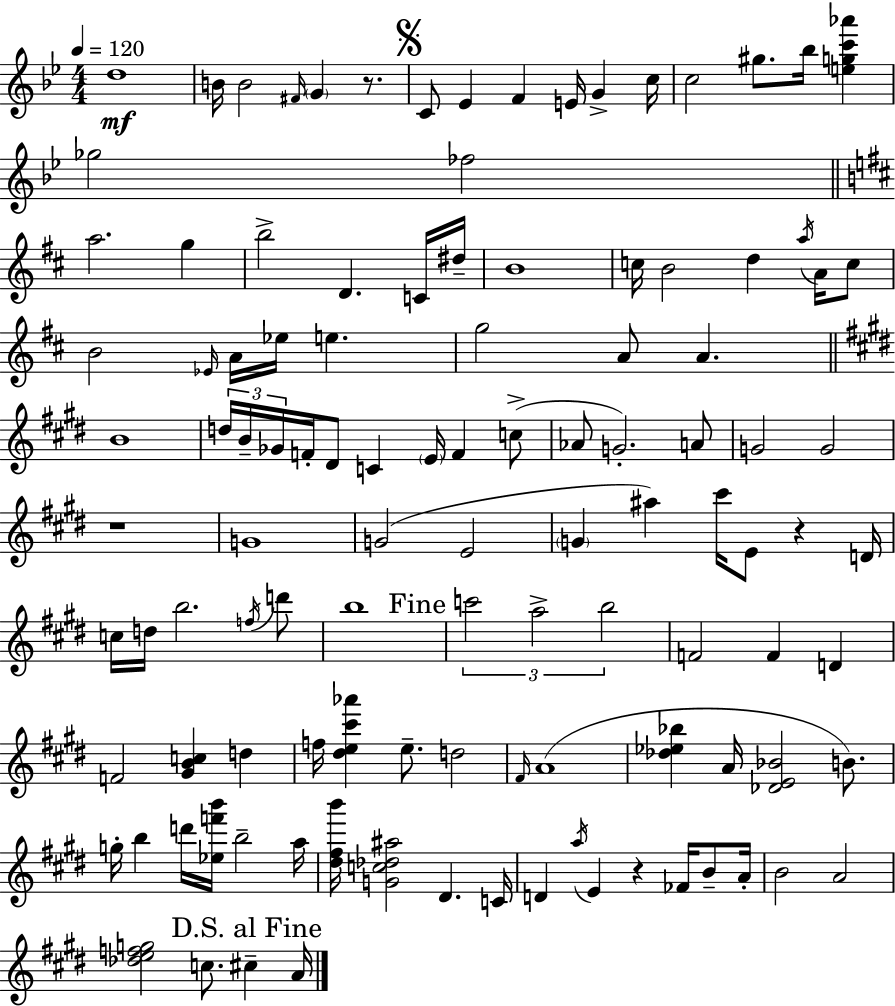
X:1
T:
M:4/4
L:1/8
Q:1/4=120
K:Bb
!mf!d8 | =B/2 =B4 {^F/2} G2 z3/2 !segno!| C E2 F2 =E/2 !accent!G2 c/2 | c4 ^g3/2 b/2 [=e=gc'_a']2 |
_g4 _f4 ||
K:Bm
a6 g2 | !accent!b4 D3 =C/2 !tenuto!^d/2 | B8 | =c/2 B4 d2 {/a/2} A/2 =c |
B4 {_E/2} A/2 _e/2 =e3 | g4 A A3 ||
K:E
B8 | (3=d/2 !tenuto!B/2 _G/2 .=F/2 ^D =C2 E/2 =F2 (!accent!=c | _A .=G6) =A | =G4 =G4 |
z8 | =G8 | (=G4 E4 | =G2 ^a2) c'/2 E z2 =D/2 |
=c/2 =d/2 b6 {/=f/2} =d' | b8 "^Fine"| (3=c'4 !accent!a4 b4 | =F4 =F2 =D2 |
=F4 [GB=c]2 =d2 | =f/2 [dec'_a']2 !tenuto!e3/2 =d4 | {F/2} (A8 | [_d_e_b]2 A/2 [_D=E_B]4 =B3/2) |
.=g/2 b2 =d'/2 [_e=f'b']/2 !tenuto!b4 a/2 | [dfb']/2 [=G=c_d^a]4 ^D3 =C/2 | =D2 {/a/2} E2 z2 _F/2 !tenuto!B .A/2 | B4 A4 |
[_de=f=g]4 =c3/2 !tenuto!^c2 A/2 "^D.S. al Fine"|]